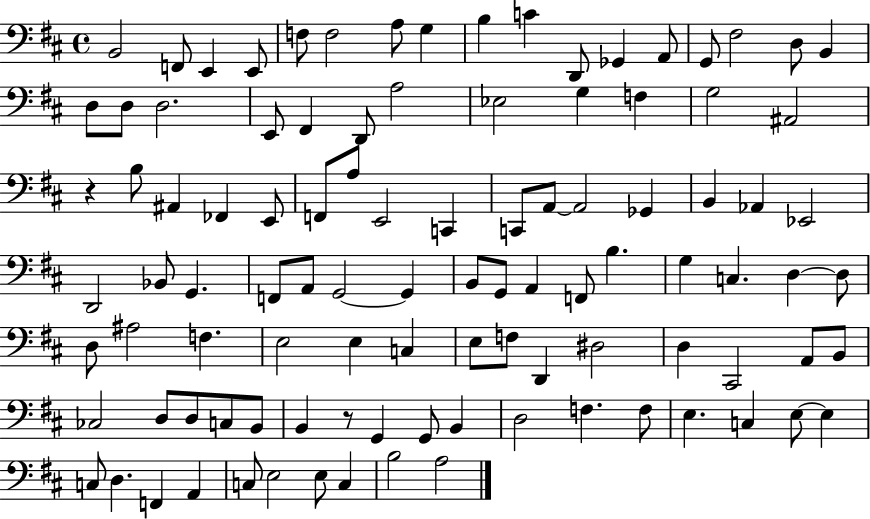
B2/h F2/e E2/q E2/e F3/e F3/h A3/e G3/q B3/q C4/q D2/e Gb2/q A2/e G2/e F#3/h D3/e B2/q D3/e D3/e D3/h. E2/e F#2/q D2/e A3/h Eb3/h G3/q F3/q G3/h A#2/h R/q B3/e A#2/q Fb2/q E2/e F2/e A3/e E2/h C2/q C2/e A2/e A2/h Gb2/q B2/q Ab2/q Eb2/h D2/h Bb2/e G2/q. F2/e A2/e G2/h G2/q B2/e G2/e A2/q F2/e B3/q. G3/q C3/q. D3/q D3/e D3/e A#3/h F3/q. E3/h E3/q C3/q E3/e F3/e D2/q D#3/h D3/q C#2/h A2/e B2/e Cb3/h D3/e D3/e C3/e B2/e B2/q R/e G2/q G2/e B2/q D3/h F3/q. F3/e E3/q. C3/q E3/e E3/q C3/e D3/q. F2/q A2/q C3/e E3/h E3/e C3/q B3/h A3/h